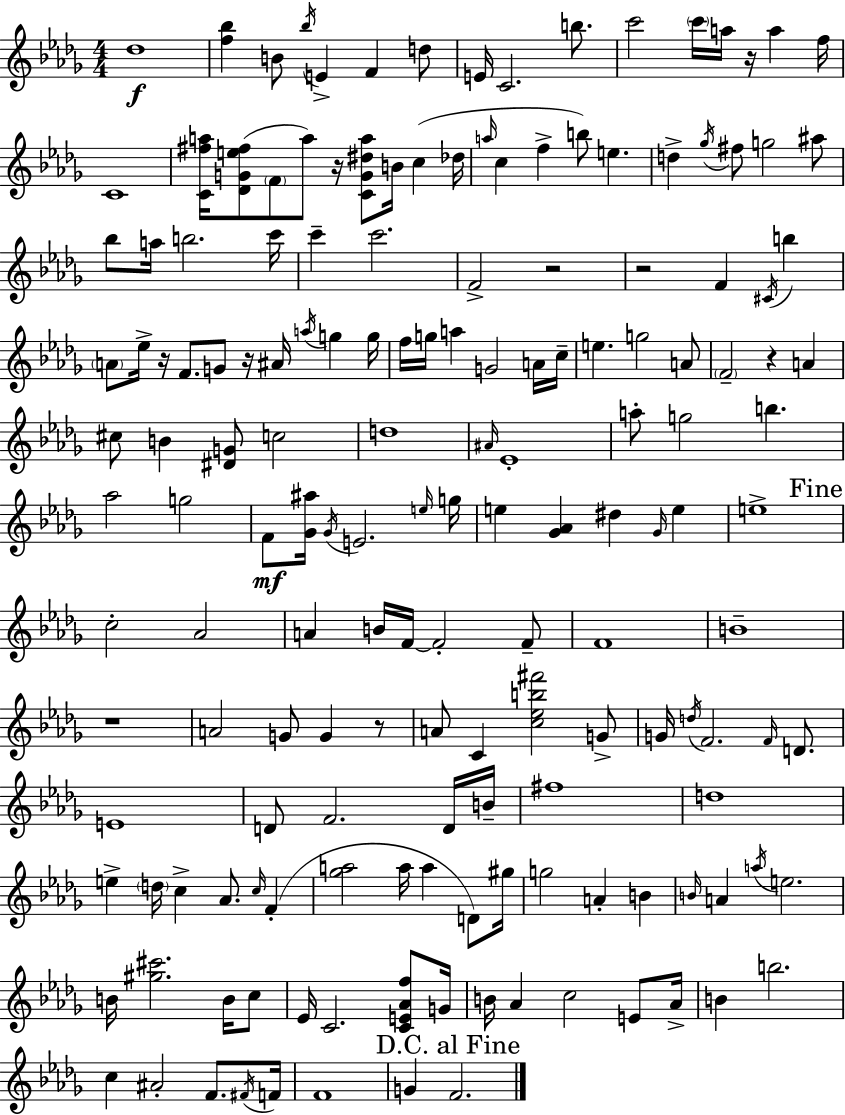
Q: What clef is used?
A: treble